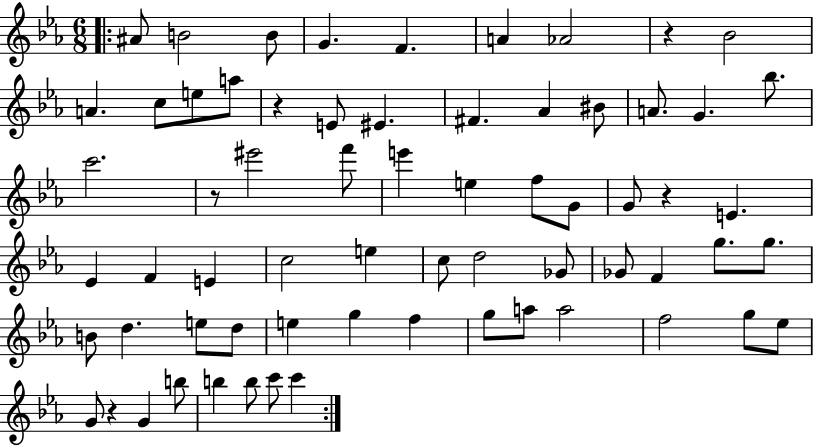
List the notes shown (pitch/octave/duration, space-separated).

A#4/e B4/h B4/e G4/q. F4/q. A4/q Ab4/h R/q Bb4/h A4/q. C5/e E5/e A5/e R/q E4/e E#4/q. F#4/q. Ab4/q B#4/e A4/e. G4/q. Bb5/e. C6/h. R/e E#6/h F6/e E6/q E5/q F5/e G4/e G4/e R/q E4/q. Eb4/q F4/q E4/q C5/h E5/q C5/e D5/h Gb4/e Gb4/e F4/q G5/e. G5/e. B4/e D5/q. E5/e D5/e E5/q G5/q F5/q G5/e A5/e A5/h F5/h G5/e Eb5/e G4/e R/q G4/q B5/e B5/q B5/e C6/e C6/q